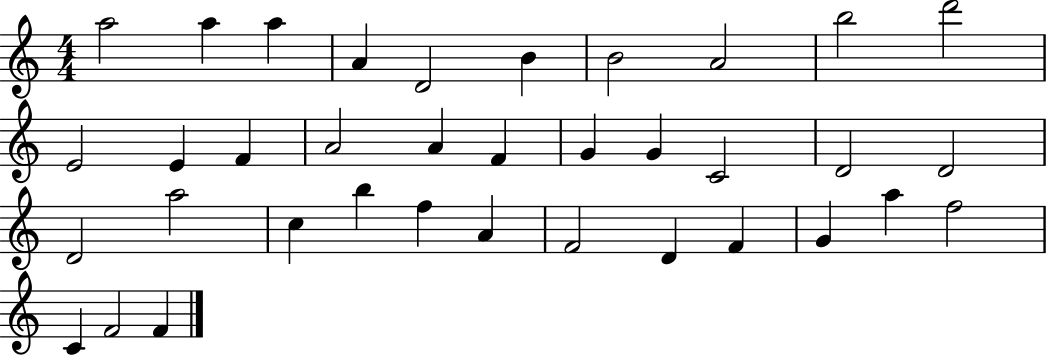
{
  \clef treble
  \numericTimeSignature
  \time 4/4
  \key c \major
  a''2 a''4 a''4 | a'4 d'2 b'4 | b'2 a'2 | b''2 d'''2 | \break e'2 e'4 f'4 | a'2 a'4 f'4 | g'4 g'4 c'2 | d'2 d'2 | \break d'2 a''2 | c''4 b''4 f''4 a'4 | f'2 d'4 f'4 | g'4 a''4 f''2 | \break c'4 f'2 f'4 | \bar "|."
}